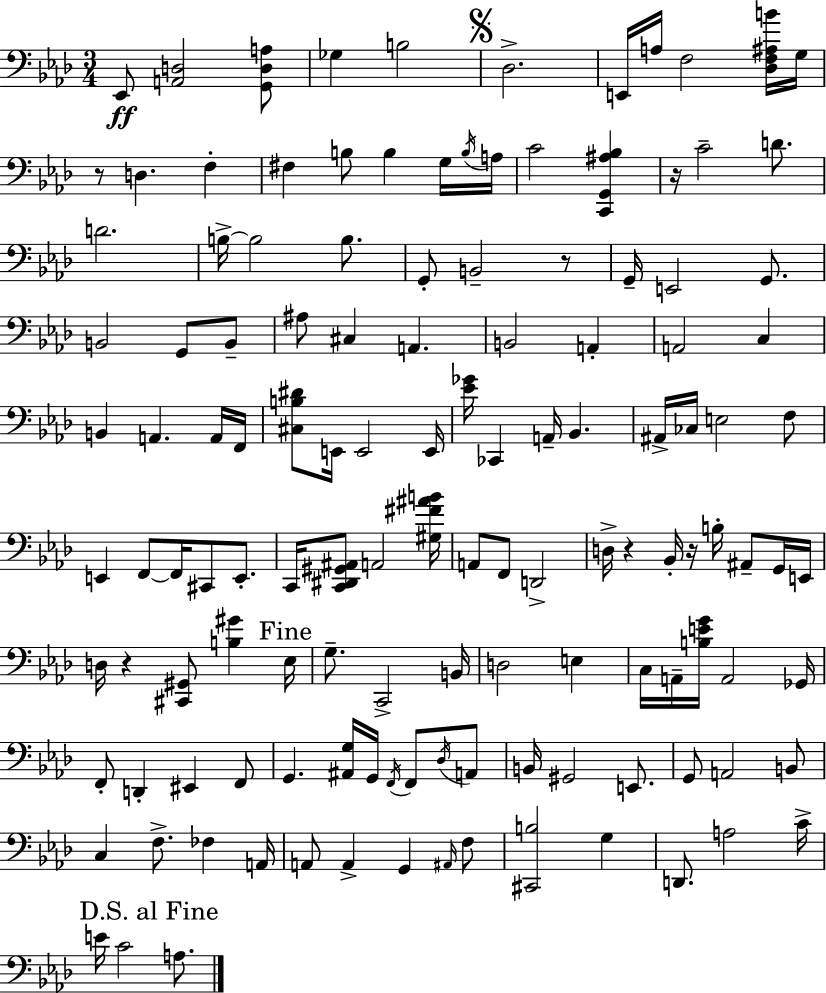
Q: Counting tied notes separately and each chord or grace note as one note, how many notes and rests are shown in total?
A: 130